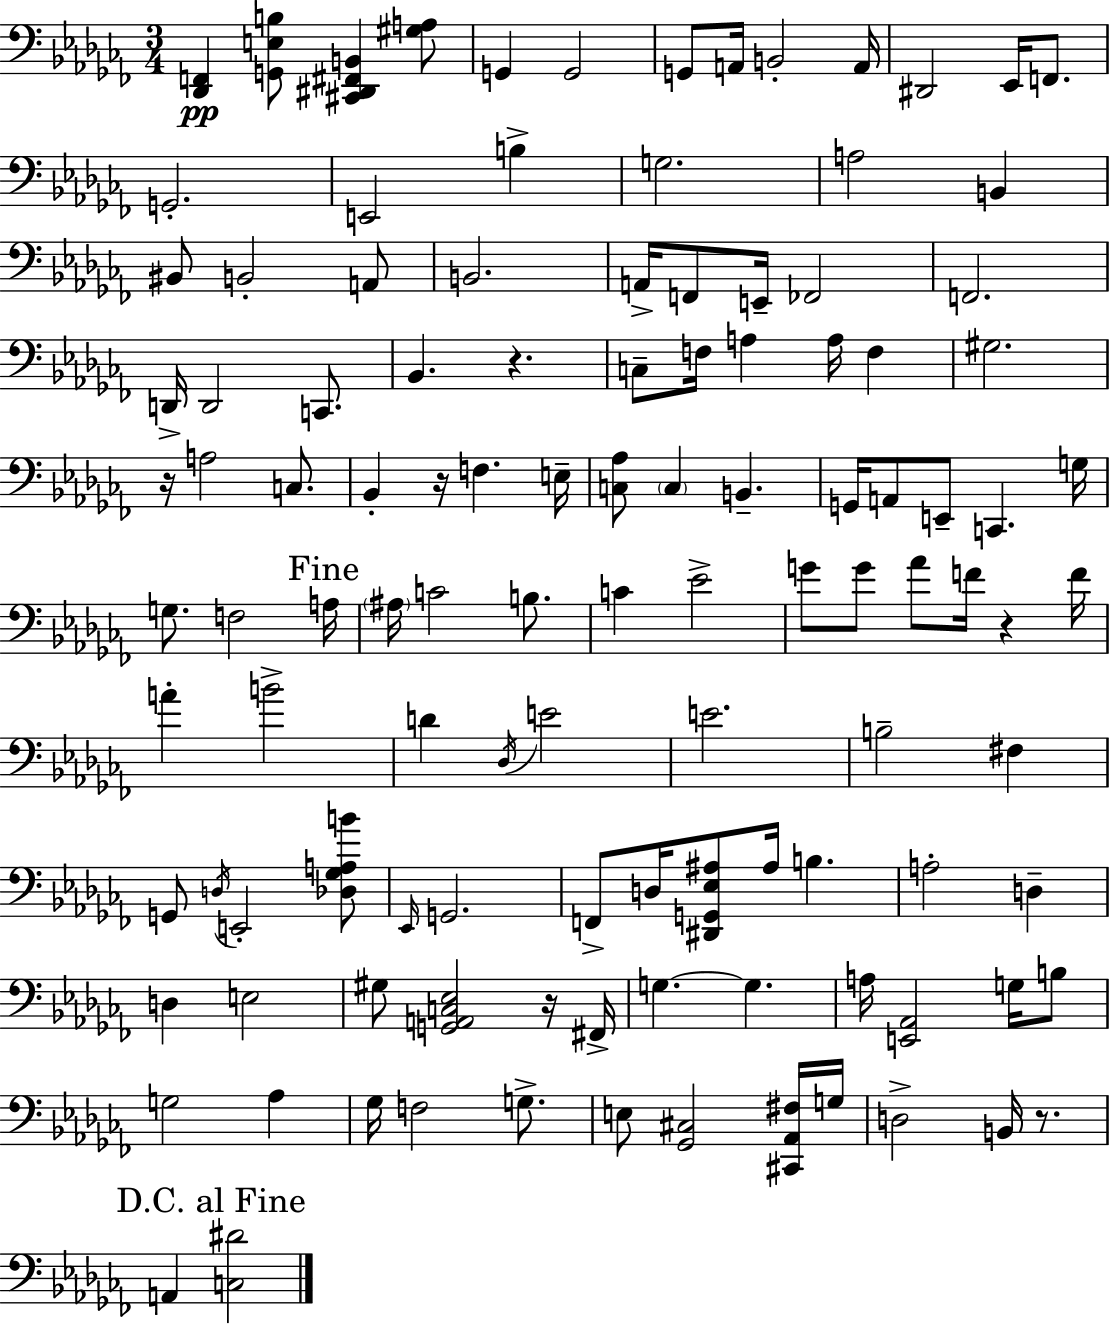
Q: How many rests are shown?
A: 6